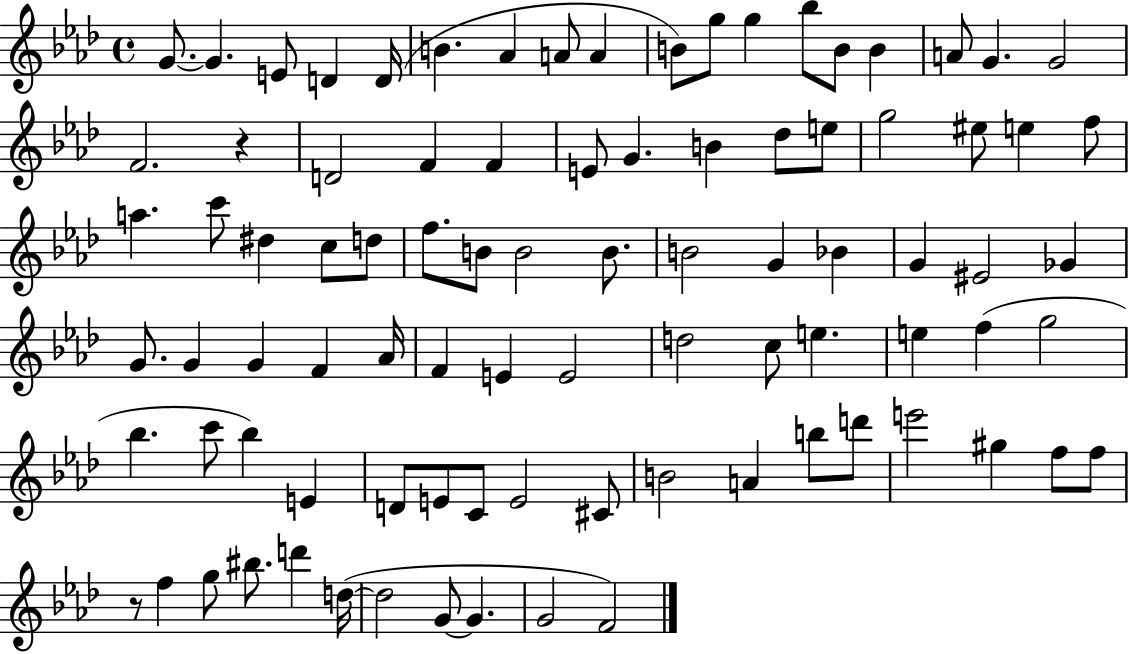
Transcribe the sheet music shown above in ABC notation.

X:1
T:
M:C
L:1/8
K:Ab
G3/2- G3 =E =D2 (=D/2 | =B3 A2 =A =A2 | =B) g g2 _b =B =B2 | =A G3 G4 |
F6 z2 | =D4 F2 F2 | =E G3 =B2 d =e | g4 ^e =e2 f |
=a3 c' ^d2 c =d | f3/2 =B =B4 =B3/2 | =B4 G2 _B2 | G2 ^E4 _G2 |
G3/2 G2 G2 F2 A/2 | F2 =E2 =E4 | =d4 c =e3 | =e2 (f2 g4 |
b3 c' b2) =E2 | =D =E C =E4 ^C | =B4 =A2 =b =d' | =e'4 ^g2 f f |
z f2 g ^b3/2 =d'2 (=d/2- | =d4 G- G3 | G4 F4) |]